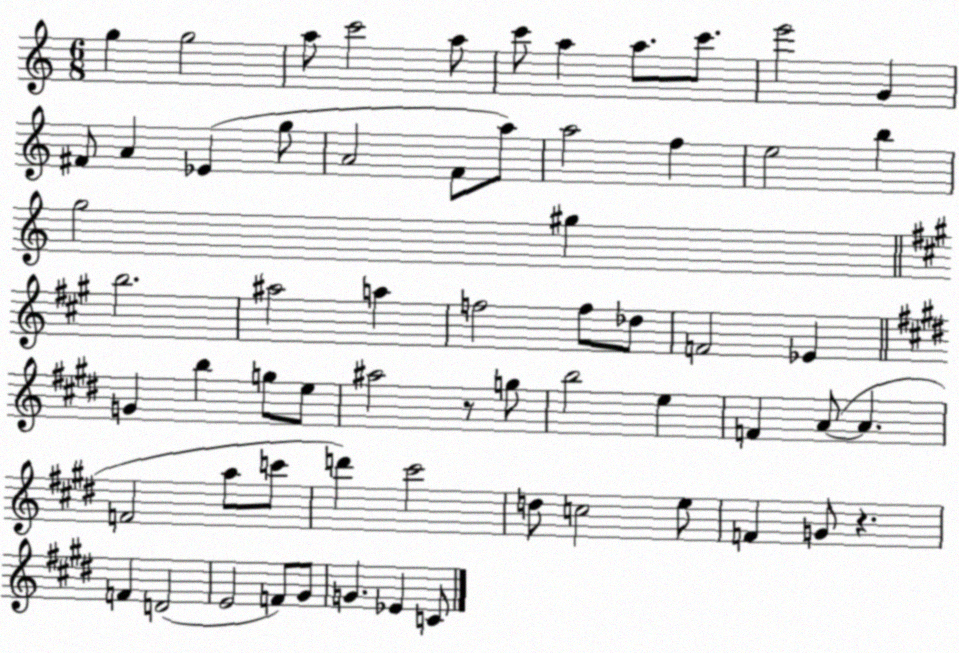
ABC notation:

X:1
T:
M:6/8
L:1/8
K:C
g2 g4 | a c'4 a | c' a2 a3/2 c'3/2 | e'4 G2 |
^F A2 (_E2 g | A4 F a) | a4 f2 | e4 b2 |
g4 ^g2 ||
K:A
b6 | ^a4 =a2 | =f4 =f _d | =F4 _E2 ||
K:E
=G2 b2 =g e | ^a4 z =g | b4 e2 | =F2 (A- A3 |
=F4 a =c' | =d'2) c'4 | =d =c4 e | =F2 =G z3 |
=F2 (=D4 | E4 =F) G | =G3 _E2 =C |]